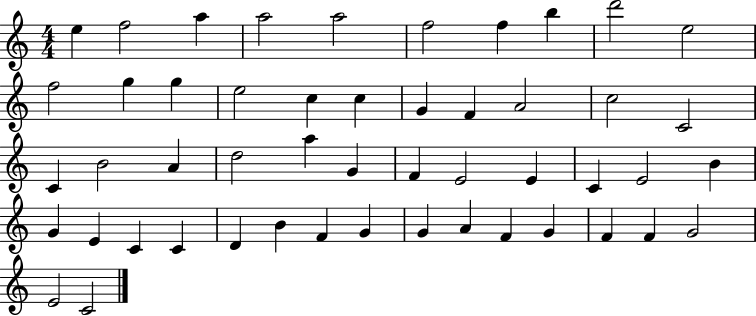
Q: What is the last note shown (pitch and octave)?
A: C4